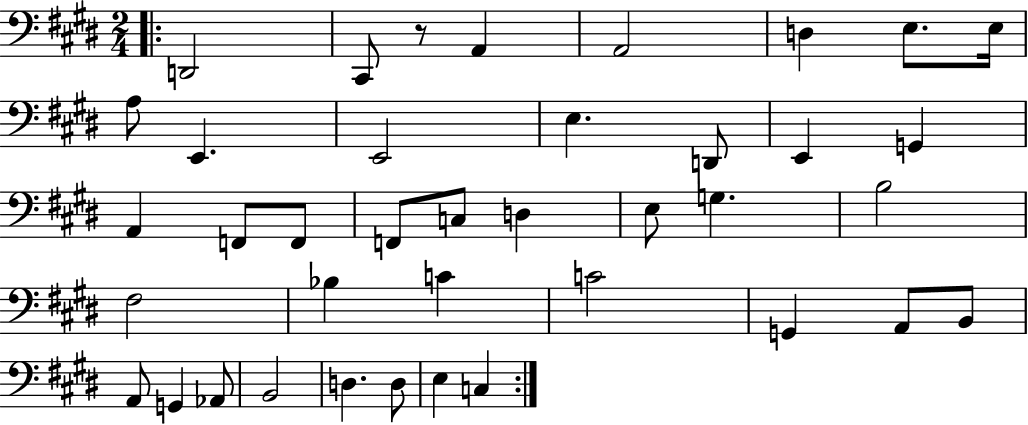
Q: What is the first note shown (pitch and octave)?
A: D2